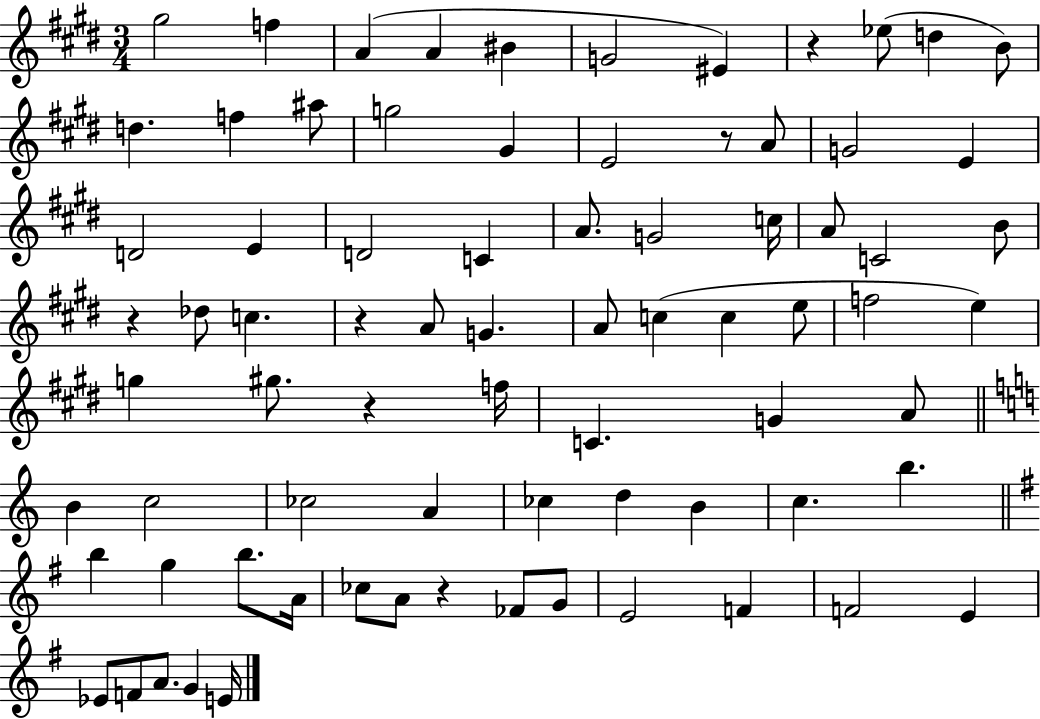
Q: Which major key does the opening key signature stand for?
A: E major